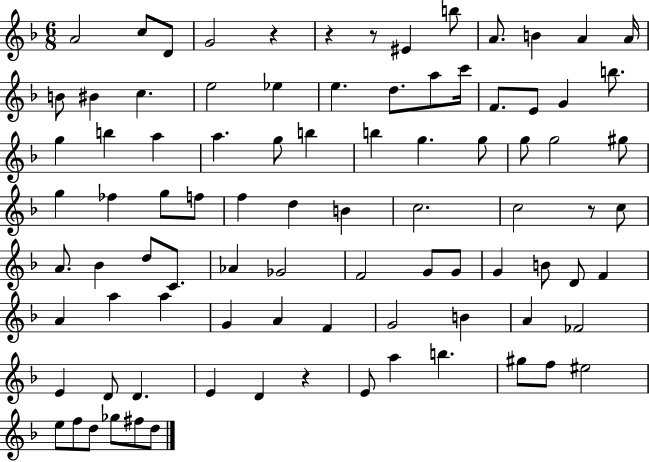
A4/h C5/e D4/e G4/h R/q R/q R/e E#4/q B5/e A4/e. B4/q A4/q A4/s B4/e B#4/q C5/q. E5/h Eb5/q E5/q. D5/e. A5/e C6/s F4/e. E4/e G4/q B5/e. G5/q B5/q A5/q A5/q. G5/e B5/q B5/q G5/q. G5/e G5/e G5/h G#5/e G5/q Fb5/q G5/e F5/e F5/q D5/q B4/q C5/h. C5/h R/e C5/e A4/e. Bb4/q D5/e C4/e. Ab4/q Gb4/h F4/h G4/e G4/e G4/q B4/e D4/e F4/q A4/q A5/q A5/q G4/q A4/q F4/q G4/h B4/q A4/q Fb4/h E4/q D4/e D4/q. E4/q D4/q R/q E4/e A5/q B5/q. G#5/e F5/e E#5/h E5/e F5/e D5/e Gb5/e F#5/e D5/e